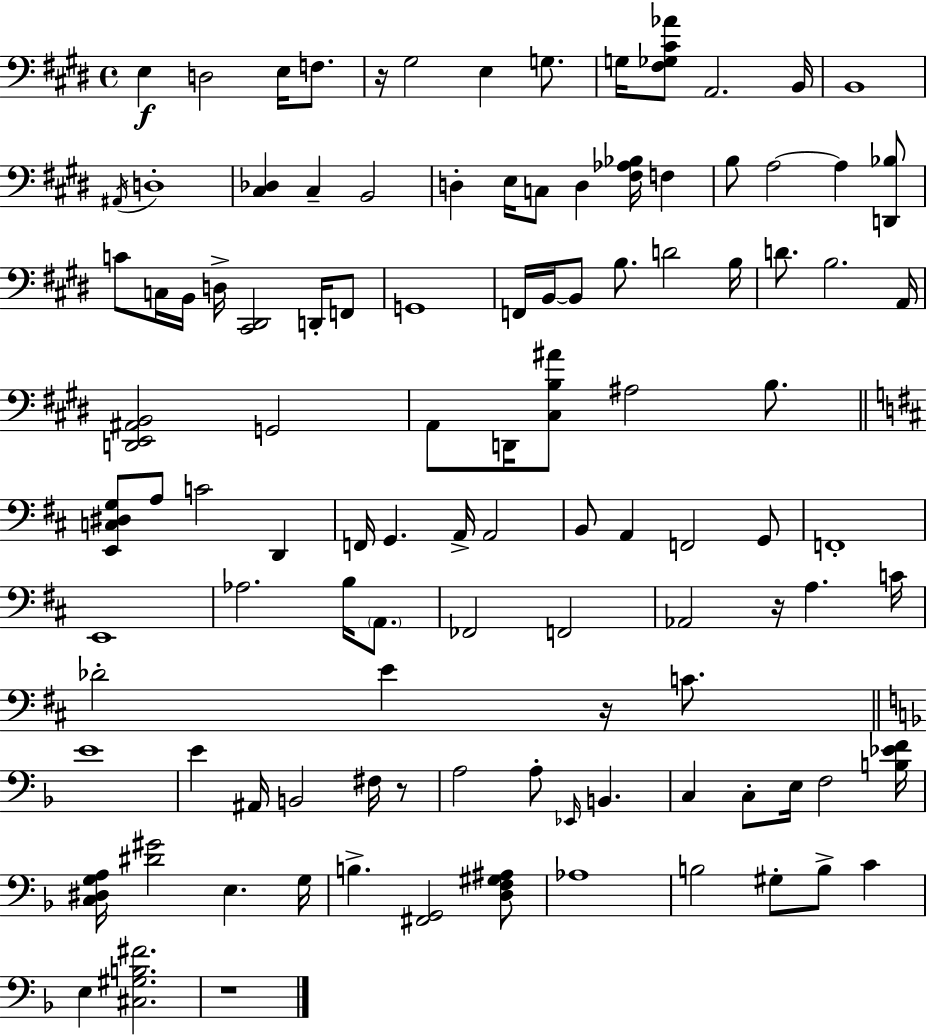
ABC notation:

X:1
T:
M:C
L:1/8
K:E clef=bass
!f!E,2 =D,4 E,/2 =F,3/2 | z/2 G,4 E,2 =G,3/2 | =G,/2 [F,_G,C_A] =A,,6 B,,/2 | B,,8 |
{/^A,,/2} .=D,8 | [C,_D,]2 !tenuto!C,2 B,,4 | .=D,2 E,/2 =C, =D,2 [F,_A,_B,]/2 =F,2 | B, A,4- A,2 [=D,,_B,] |
=C =C,/2 B,,/2 !accent!=D,/2 [^C,,^D,,]4 .=D,,/2 =F,, | =G,,8 | =F,,/2 B,,/2- B,, B,3/2 =D4 B,/2 | =D3/2 B,6 A,,/2 |
[=D,,E,,^A,,B,,]4 =G,,4 | A,, =D,,/2 [C,B,^A] ^A,4 B,3/2 ||
K:D clef=bass
[E,,=C,^D,G,] A, =C4 =D,,2 | =F,,/2 G,,3 !accent!A,,/2 A,,4 | B,, A,,2 =F,,4 G,, | .=F,,8 |
E,,8 | _A,6 B,/2 =A,,3/2 | _F,,4 =F,,4 | _A,,4 z/2 =A,3 =C/2 |
._D4 E2 z/2 =C3/2 ||
K:Dm clef=bass
E8 | E2 ^A,,/2 =B,,4 ^F,/2 z | A,4 .A, {_E,,/2} =B,,3 | C,2 .C, E,/2 F,4 [=B,_EF]/2 |
[C,^D,G,A,]/2 [^D^G]4 E,3 =G,/2 | !accent!=B,3 [^F,,G,,]4 [D,=F,^G,^A,] | _A,8 | =B,4 .^G, !accent!=B, C2 |
E,2 [^C,^G,=B,^F]6 | z8 |]